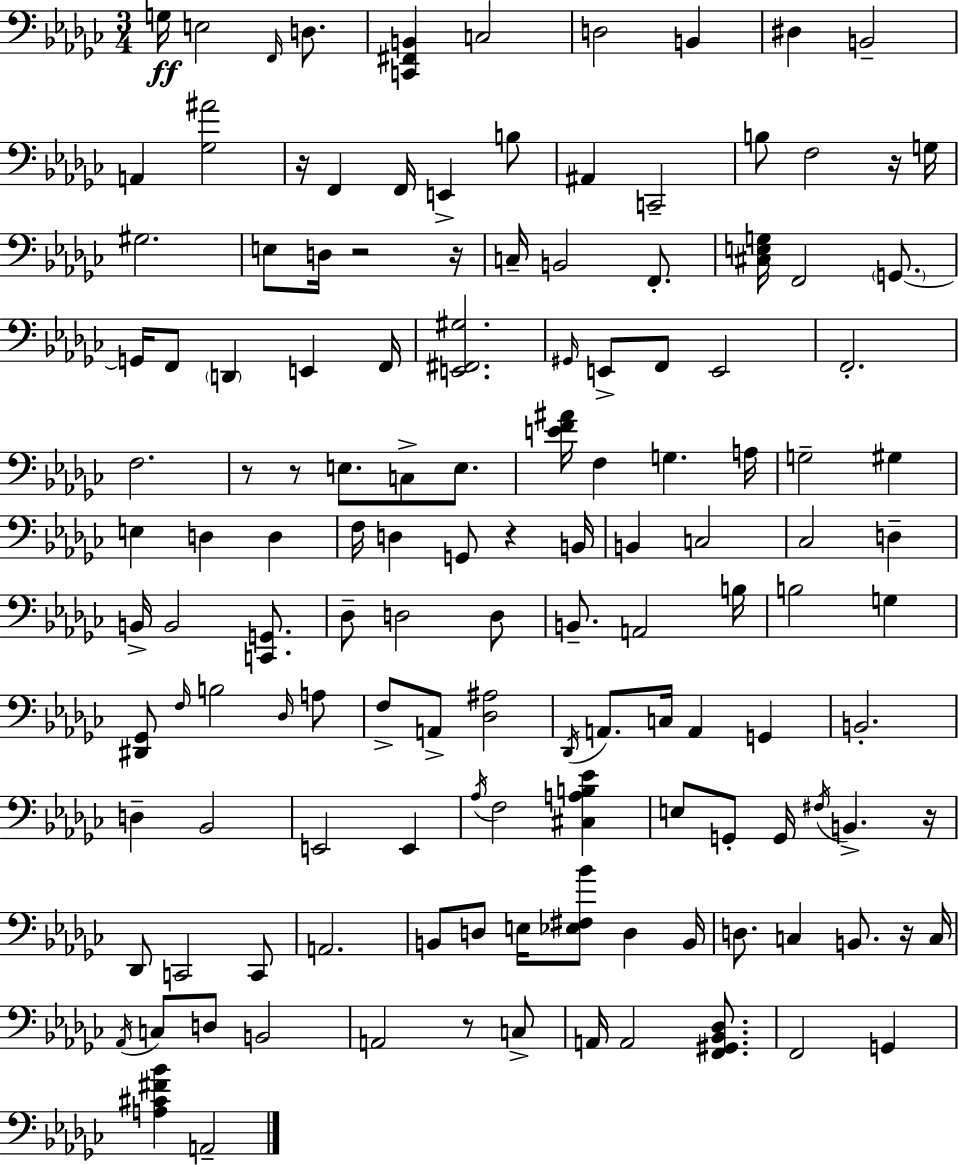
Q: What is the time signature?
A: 3/4